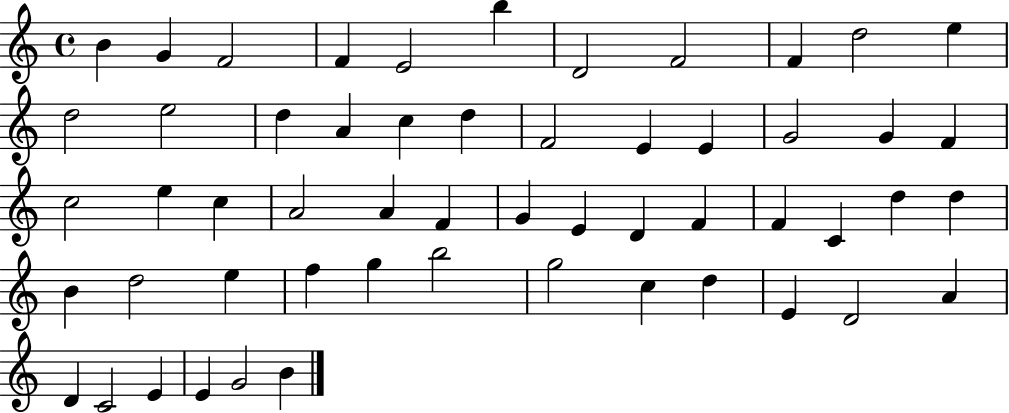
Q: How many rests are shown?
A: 0